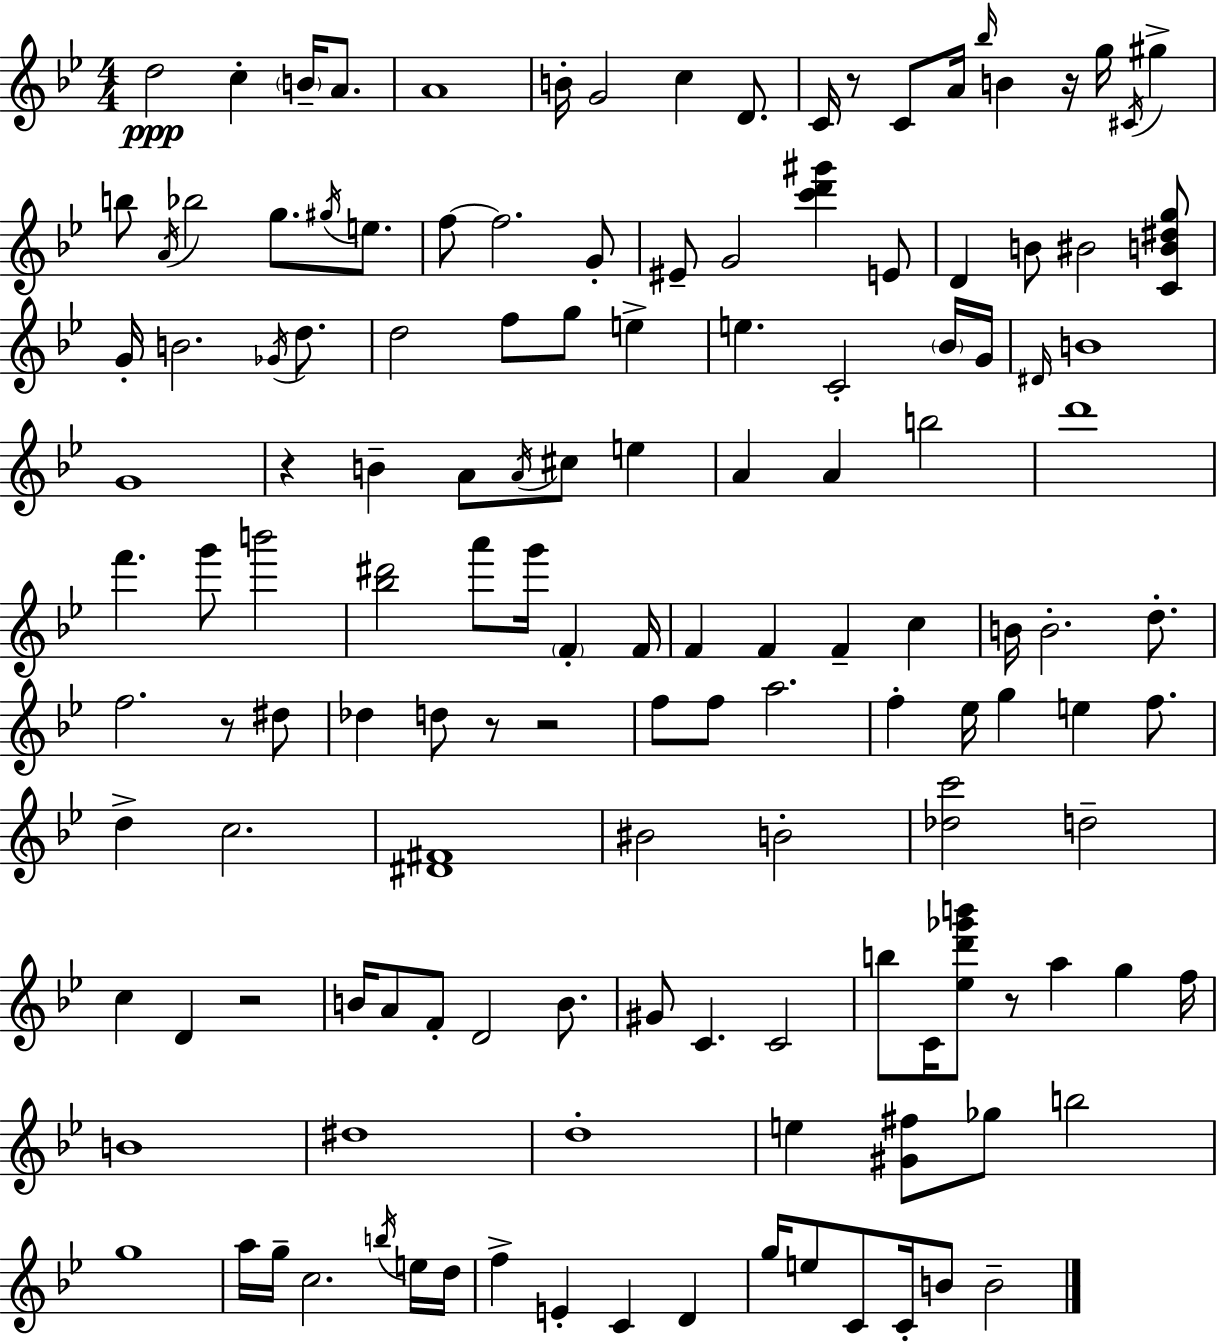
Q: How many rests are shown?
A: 8